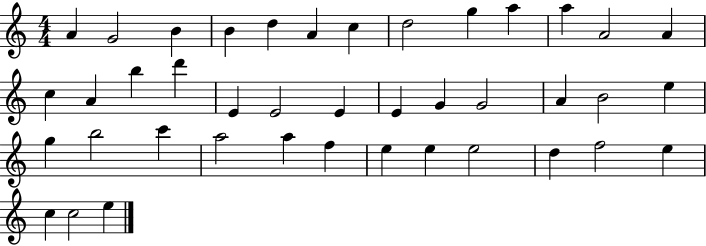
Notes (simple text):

A4/q G4/h B4/q B4/q D5/q A4/q C5/q D5/h G5/q A5/q A5/q A4/h A4/q C5/q A4/q B5/q D6/q E4/q E4/h E4/q E4/q G4/q G4/h A4/q B4/h E5/q G5/q B5/h C6/q A5/h A5/q F5/q E5/q E5/q E5/h D5/q F5/h E5/q C5/q C5/h E5/q